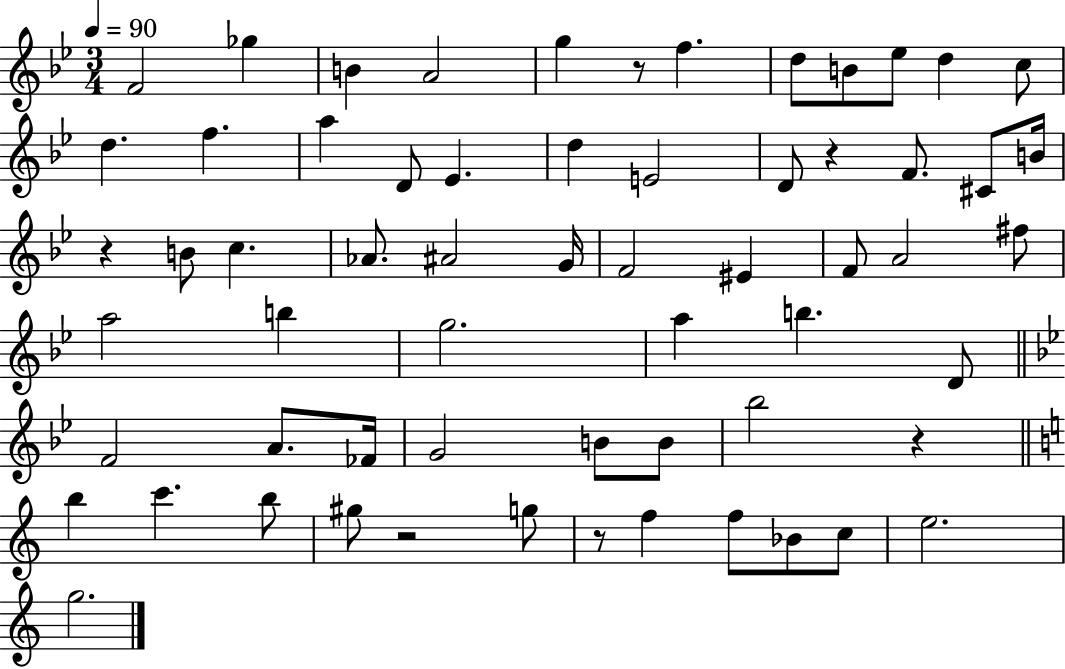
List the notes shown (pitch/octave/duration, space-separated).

F4/h Gb5/q B4/q A4/h G5/q R/e F5/q. D5/e B4/e Eb5/e D5/q C5/e D5/q. F5/q. A5/q D4/e Eb4/q. D5/q E4/h D4/e R/q F4/e. C#4/e B4/s R/q B4/e C5/q. Ab4/e. A#4/h G4/s F4/h E#4/q F4/e A4/h F#5/e A5/h B5/q G5/h. A5/q B5/q. D4/e F4/h A4/e. Fb4/s G4/h B4/e B4/e Bb5/h R/q B5/q C6/q. B5/e G#5/e R/h G5/e R/e F5/q F5/e Bb4/e C5/e E5/h. G5/h.